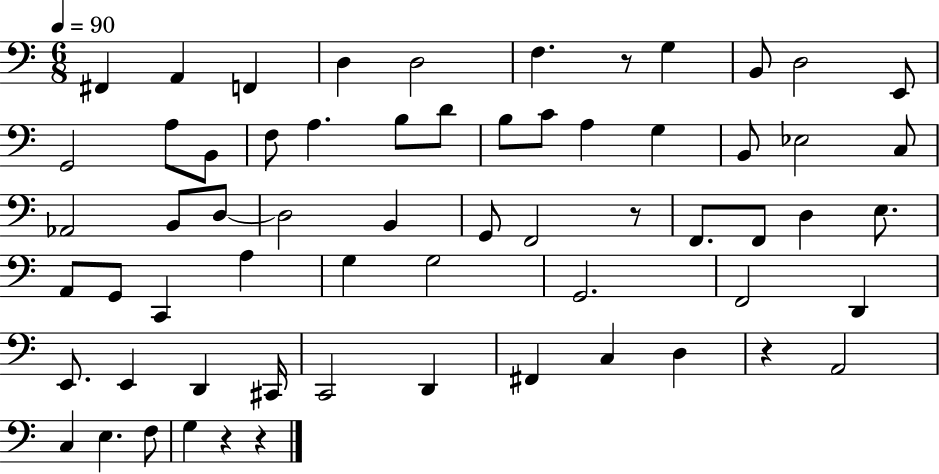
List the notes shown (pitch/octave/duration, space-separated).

F#2/q A2/q F2/q D3/q D3/h F3/q. R/e G3/q B2/e D3/h E2/e G2/h A3/e B2/e F3/e A3/q. B3/e D4/e B3/e C4/e A3/q G3/q B2/e Eb3/h C3/e Ab2/h B2/e D3/e D3/h B2/q G2/e F2/h R/e F2/e. F2/e D3/q E3/e. A2/e G2/e C2/q A3/q G3/q G3/h G2/h. F2/h D2/q E2/e. E2/q D2/q C#2/s C2/h D2/q F#2/q C3/q D3/q R/q A2/h C3/q E3/q. F3/e G3/q R/q R/q